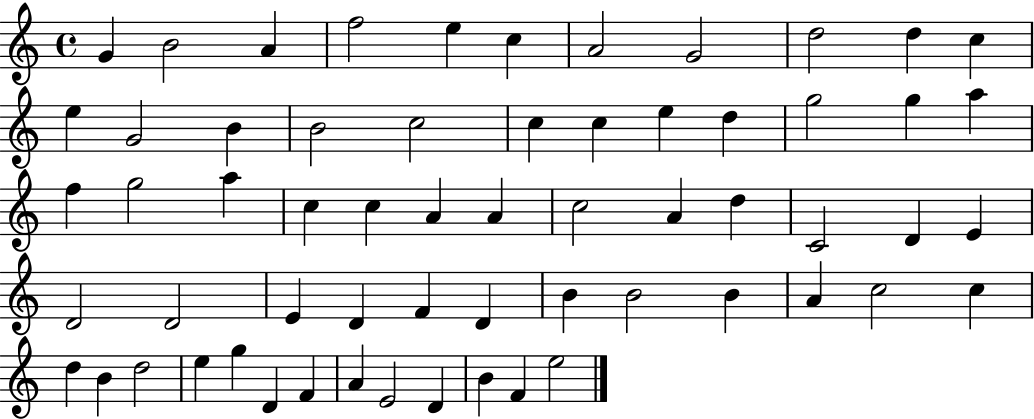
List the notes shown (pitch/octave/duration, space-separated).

G4/q B4/h A4/q F5/h E5/q C5/q A4/h G4/h D5/h D5/q C5/q E5/q G4/h B4/q B4/h C5/h C5/q C5/q E5/q D5/q G5/h G5/q A5/q F5/q G5/h A5/q C5/q C5/q A4/q A4/q C5/h A4/q D5/q C4/h D4/q E4/q D4/h D4/h E4/q D4/q F4/q D4/q B4/q B4/h B4/q A4/q C5/h C5/q D5/q B4/q D5/h E5/q G5/q D4/q F4/q A4/q E4/h D4/q B4/q F4/q E5/h